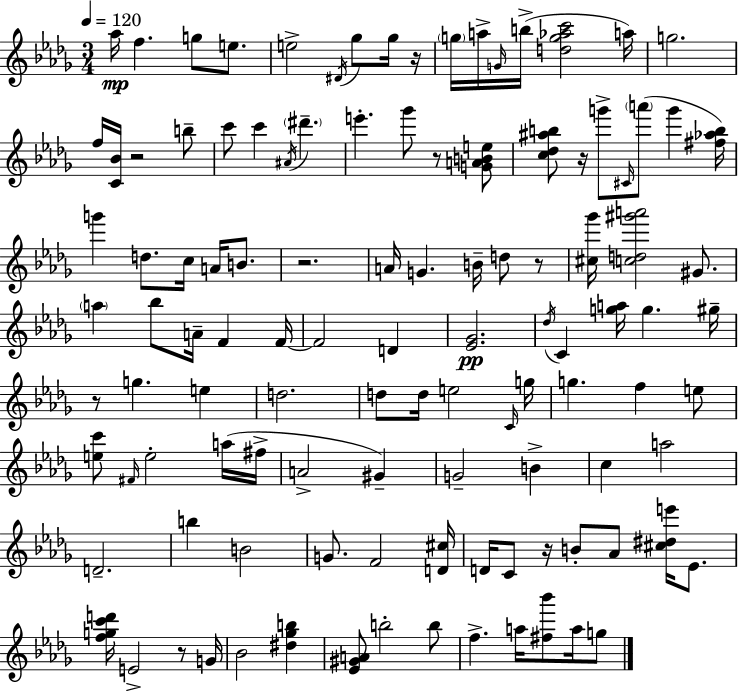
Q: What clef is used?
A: treble